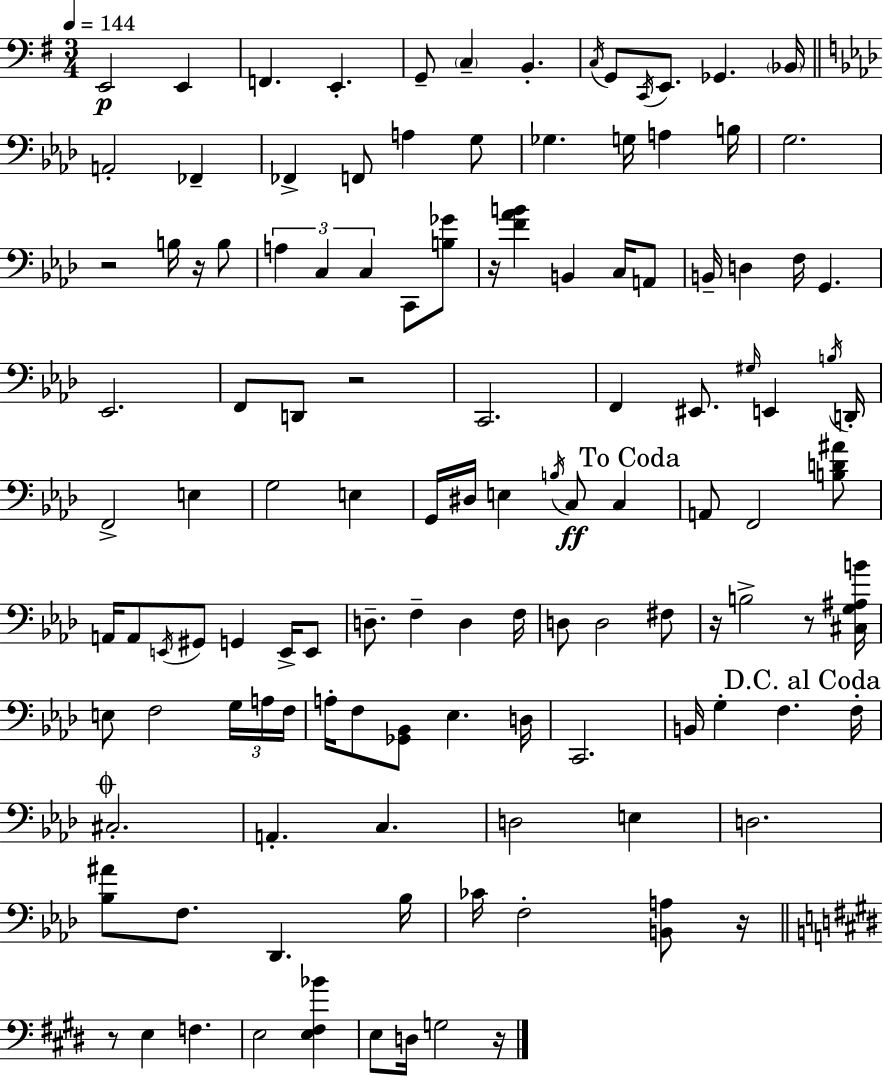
X:1
T:
M:3/4
L:1/8
Q:1/4=144
K:G clef=bass
!p!E,,4 E,,2 | =F,,3 .E,,3 | !tenuto!G,, !tenuto!C,2 .B,,3 | {/C,/2} G,, {/C,,/2} E,,3/2 _G,,3 _B,,/2 ||
K:Ab clef=bass
.=A,,4 !tenuto!_F,,2 | !accent!_F,,2 =F,, =A,2 G, | _G,3 =G,/2 =A,2 =B,/2 | G,6 |
z4 =B,/2 z/2 =B, | (3=A,2 C,2 C,2 C,, [=B,_G] | z/2 [FA=B]2 =B,,2 C,/2 =A,, | !tenuto!=B,,/2 =D,2 F,/2 G,,3 |
E,,6 | F,, =D,, z4 | C,,6 | F,,2 ^E,,3/2 {^G,/2} =E,,2 {/=B,/2} .=D,,/2 |
!accent!F,,4 =E,2 | G,4 =E,2 | G,,/2 ^D,/2 =E,2 {/=B,/2} !ff!C, C,2 "^To Coda"| =A,, F,,4 [=B,=D^A] |
=A,,/2 =A,, {/=E,,/2} ^G,, =G,,2 !accent!=E,,/2 =E,, | !tenuto!=D,3/2 !tenuto!F,2 =D,2 F,/2 | =D, =D,4 ^F, | z/2 !accent!=B,4 z [^C,G,^A,=B]/2 |
=E, F,4 (3G,/2 =A,/2 F,/2 | .=A,/2 F, [_G,,B,,] E,3 =D,/2 | C,,6 | =B,,/2 .G,2 F,3 .F,/2 "^D.C. al Coda"|
!coda!.^C,6 | .=A,,3 C,3 | =D,4 =E,2 | =D,6 |
[B,^A] F,3/2 D,,3 B,/2 | _C/2 .F,4 [=B,,=A,] z/2 ||
K:E clef=bass
z E,2 =F,3 | E,4 [E,F,_B]2 | E, =D,/2 =G,4 z/2 |]